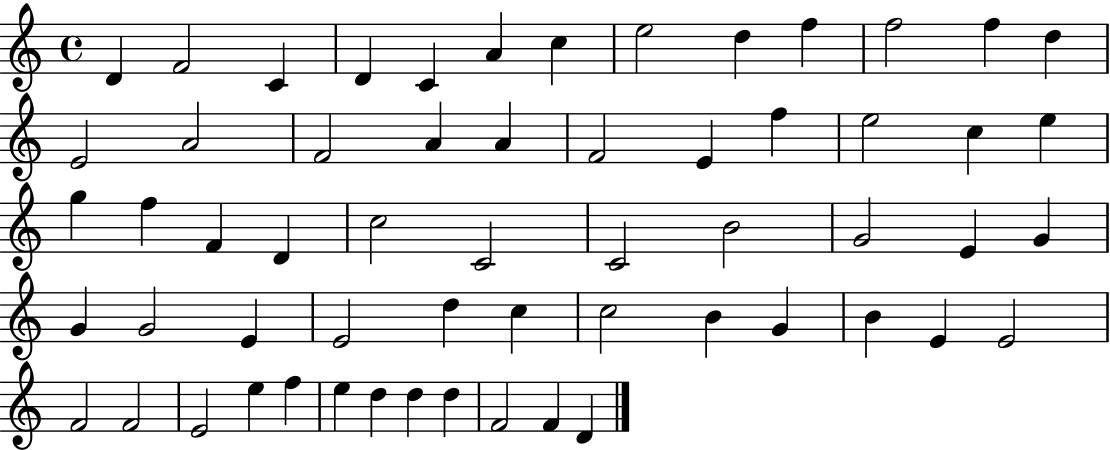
X:1
T:
M:C
L:1/8
K:C
D2 F4 C2 | D2 C2 A2 c2 | e4 d2 f2 | f4 f2 d2 |
E4 A4 | F4 A2 A2 | F4 E2 f2 | e4 c2 e2 |
g2 f2 F2 D2 | c4 C4 | C4 B4 | G4 E2 G2 |
G2 G4 E2 | E4 d2 c2 | c4 B2 G2 | B2 E2 E4 |
F4 F4 | E4 e2 f2 | e2 d2 d2 d2 | F4 F2 D2 |]